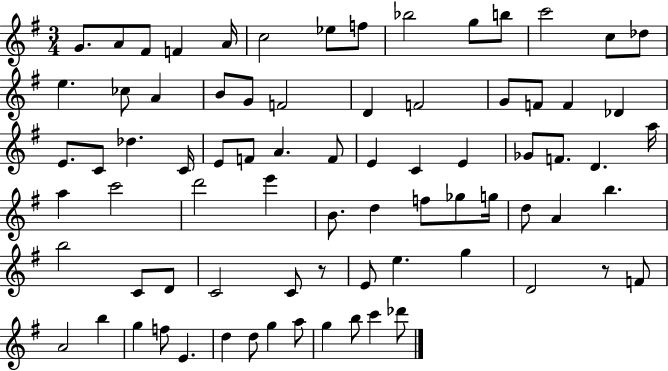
{
  \clef treble
  \numericTimeSignature
  \time 3/4
  \key g \major
  g'8. a'8 fis'8 f'4 a'16 | c''2 ees''8 f''8 | bes''2 g''8 b''8 | c'''2 c''8 des''8 | \break e''4. ces''8 a'4 | b'8 g'8 f'2 | d'4 f'2 | g'8 f'8 f'4 des'4 | \break e'8. c'8 des''4. c'16 | e'8 f'8 a'4. f'8 | e'4 c'4 e'4 | ges'8 f'8. d'4. a''16 | \break a''4 c'''2 | d'''2 e'''4 | b'8. d''4 f''8 ges''8 g''16 | d''8 a'4 b''4. | \break b''2 c'8 d'8 | c'2 c'8 r8 | e'8 e''4. g''4 | d'2 r8 f'8 | \break a'2 b''4 | g''4 f''8 e'4. | d''4 d''8 g''4 a''8 | g''4 b''8 c'''4 des'''8 | \break \bar "|."
}